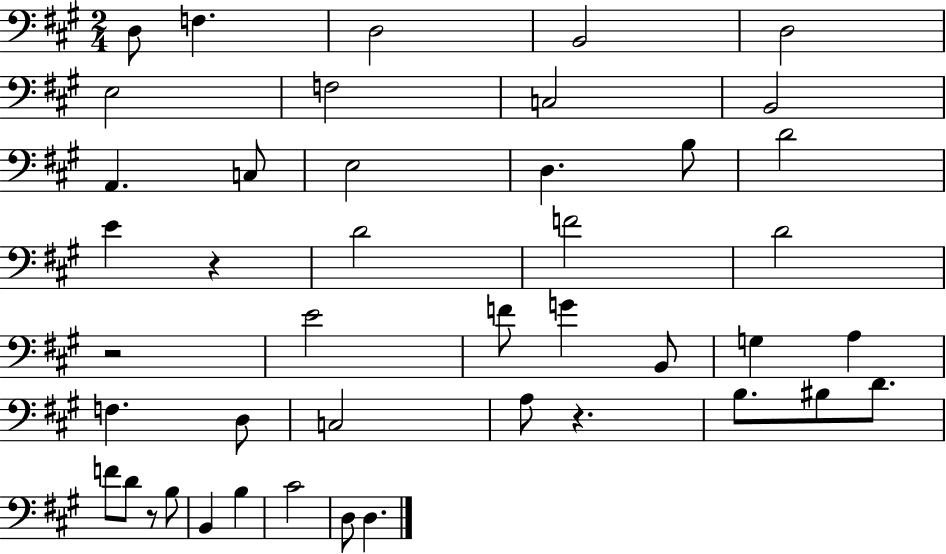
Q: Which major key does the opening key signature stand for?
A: A major